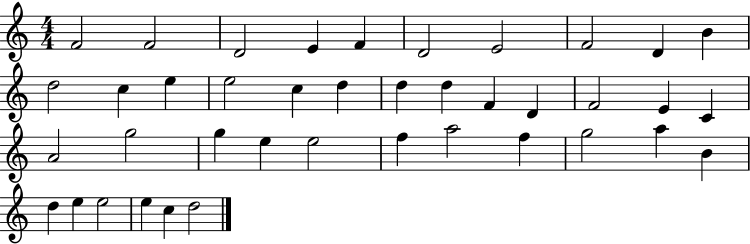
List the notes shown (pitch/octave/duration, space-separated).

F4/h F4/h D4/h E4/q F4/q D4/h E4/h F4/h D4/q B4/q D5/h C5/q E5/q E5/h C5/q D5/q D5/q D5/q F4/q D4/q F4/h E4/q C4/q A4/h G5/h G5/q E5/q E5/h F5/q A5/h F5/q G5/h A5/q B4/q D5/q E5/q E5/h E5/q C5/q D5/h